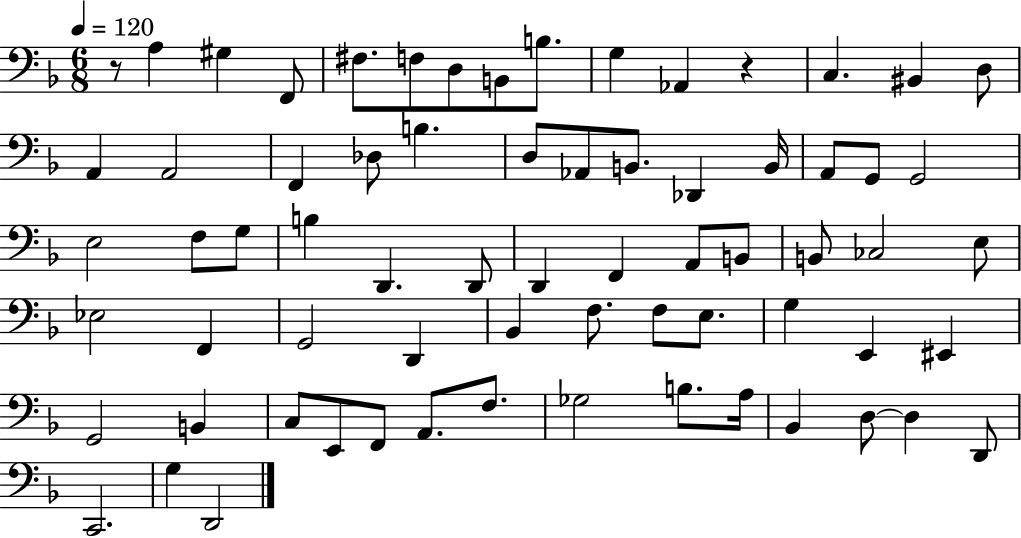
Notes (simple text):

R/e A3/q G#3/q F2/e F#3/e. F3/e D3/e B2/e B3/e. G3/q Ab2/q R/q C3/q. B#2/q D3/e A2/q A2/h F2/q Db3/e B3/q. D3/e Ab2/e B2/e. Db2/q B2/s A2/e G2/e G2/h E3/h F3/e G3/e B3/q D2/q. D2/e D2/q F2/q A2/e B2/e B2/e Cb3/h E3/e Eb3/h F2/q G2/h D2/q Bb2/q F3/e. F3/e E3/e. G3/q E2/q E#2/q G2/h B2/q C3/e E2/e F2/e A2/e. F3/e. Gb3/h B3/e. A3/s Bb2/q D3/e D3/q D2/e C2/h. G3/q D2/h